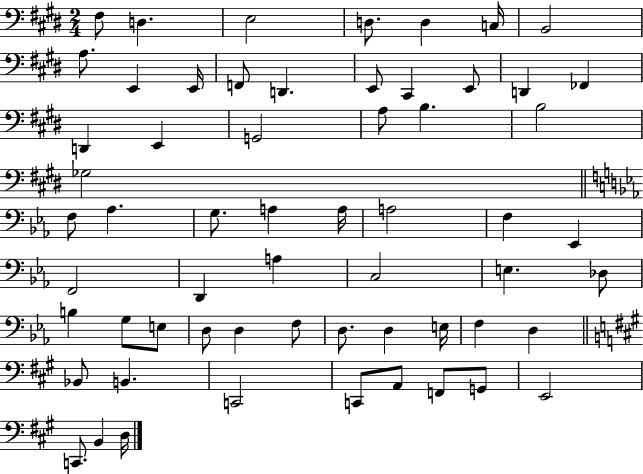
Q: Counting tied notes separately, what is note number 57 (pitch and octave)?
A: E2